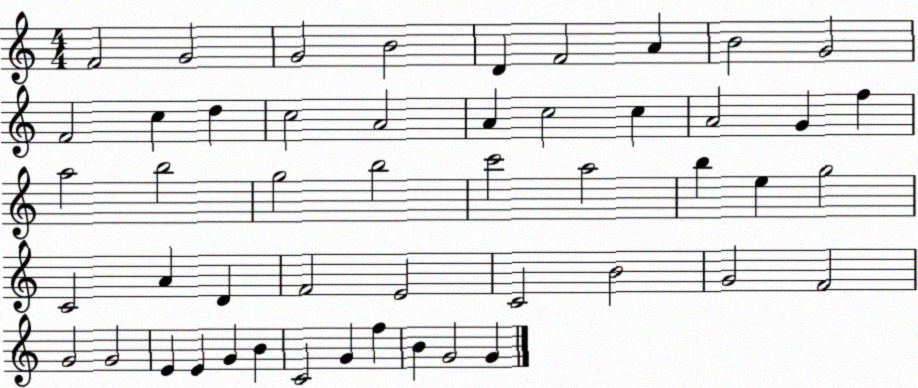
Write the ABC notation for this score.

X:1
T:
M:4/4
L:1/8
K:C
F4 G4 | G4 B4 | D2 F4 A2 | B4 G4 |
F4 c2 d2 | c4 A4 | A2 c4 c2 | A4 G2 f2 |
a4 b4 | g4 b4 | c'4 a4 | b2 e2 g4 |
C4 A2 D2 | F4 E4 | C4 B4 | G4 F4 |
G4 G4 | E2 E2 G2 B2 | C4 G2 f2 | B2 G4 G2 |]